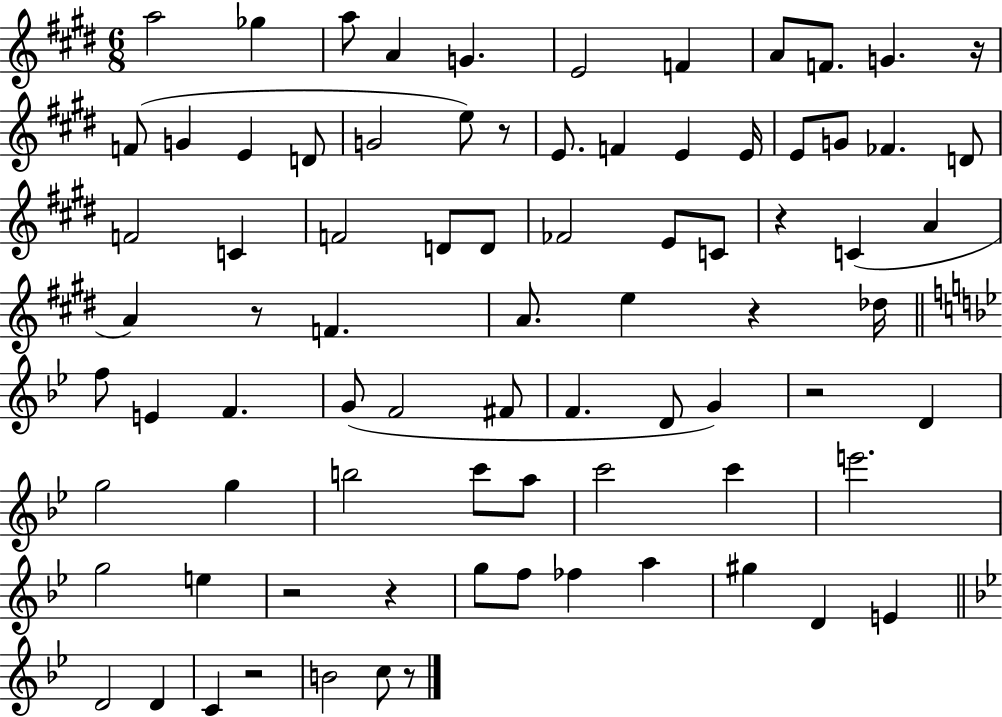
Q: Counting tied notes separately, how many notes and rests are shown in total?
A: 81